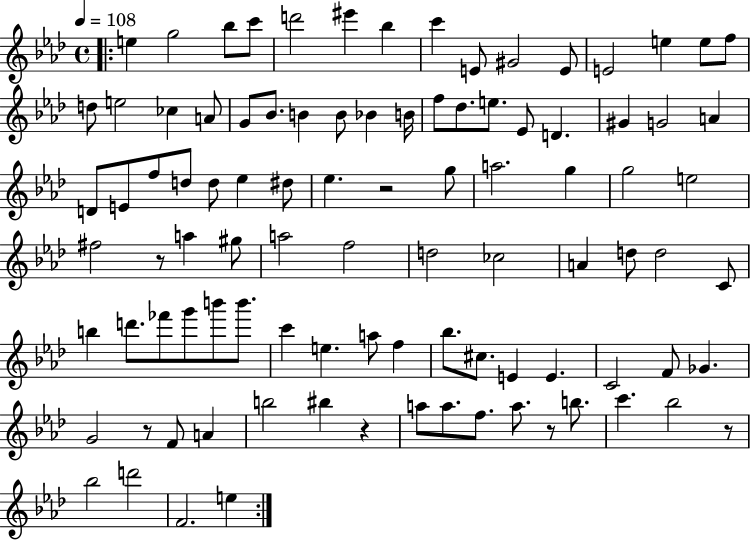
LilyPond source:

{
  \clef treble
  \time 4/4
  \defaultTimeSignature
  \key aes \major
  \tempo 4 = 108
  \repeat volta 2 { \bar ".|:" e''4 g''2 bes''8 c'''8 | d'''2 eis'''4 bes''4 | c'''4 e'8 gis'2 e'8 | e'2 e''4 e''8 f''8 | \break d''8 e''2 ces''4 a'8 | g'8 bes'8. b'4 b'8 bes'4 b'16 | f''8 des''8. e''8. ees'8 d'4. | gis'4 g'2 a'4 | \break d'8 e'8 f''8 d''8 d''8 ees''4 dis''8 | ees''4. r2 g''8 | a''2. g''4 | g''2 e''2 | \break fis''2 r8 a''4 gis''8 | a''2 f''2 | d''2 ces''2 | a'4 d''8 d''2 c'8 | \break b''4 d'''8. fes'''8 g'''8 b'''8 b'''8. | c'''4 e''4. a''8 f''4 | bes''8. cis''8. e'4 e'4. | c'2 f'8 ges'4. | \break g'2 r8 f'8 a'4 | b''2 bis''4 r4 | a''8 a''8. f''8. a''8. r8 b''8. | c'''4. bes''2 r8 | \break bes''2 d'''2 | f'2. e''4 | }
}